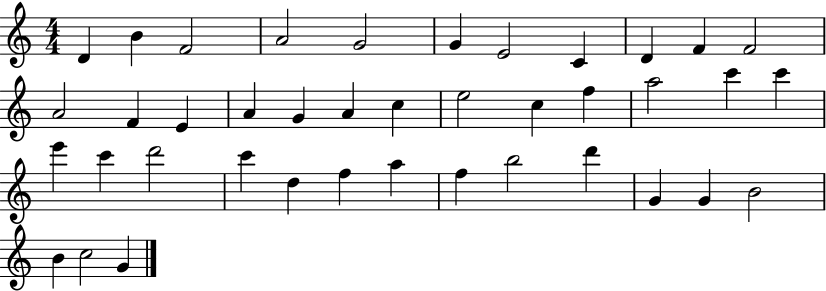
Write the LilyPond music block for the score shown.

{
  \clef treble
  \numericTimeSignature
  \time 4/4
  \key c \major
  d'4 b'4 f'2 | a'2 g'2 | g'4 e'2 c'4 | d'4 f'4 f'2 | \break a'2 f'4 e'4 | a'4 g'4 a'4 c''4 | e''2 c''4 f''4 | a''2 c'''4 c'''4 | \break e'''4 c'''4 d'''2 | c'''4 d''4 f''4 a''4 | f''4 b''2 d'''4 | g'4 g'4 b'2 | \break b'4 c''2 g'4 | \bar "|."
}